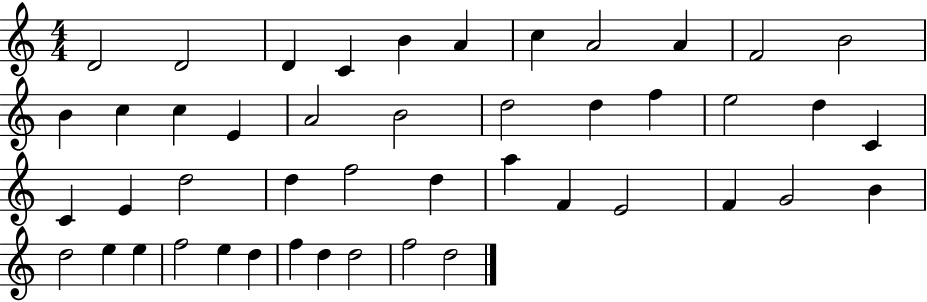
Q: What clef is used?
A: treble